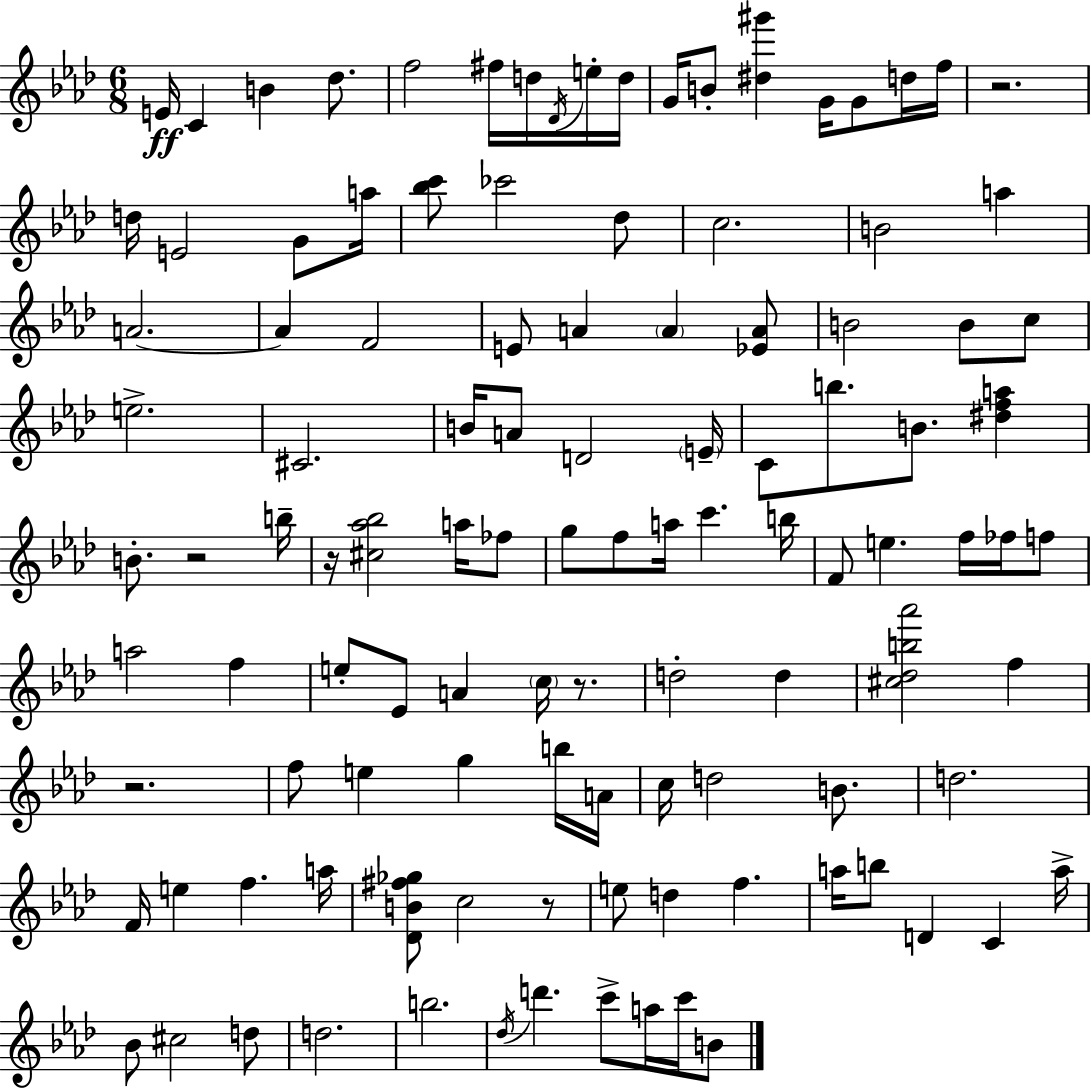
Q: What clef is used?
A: treble